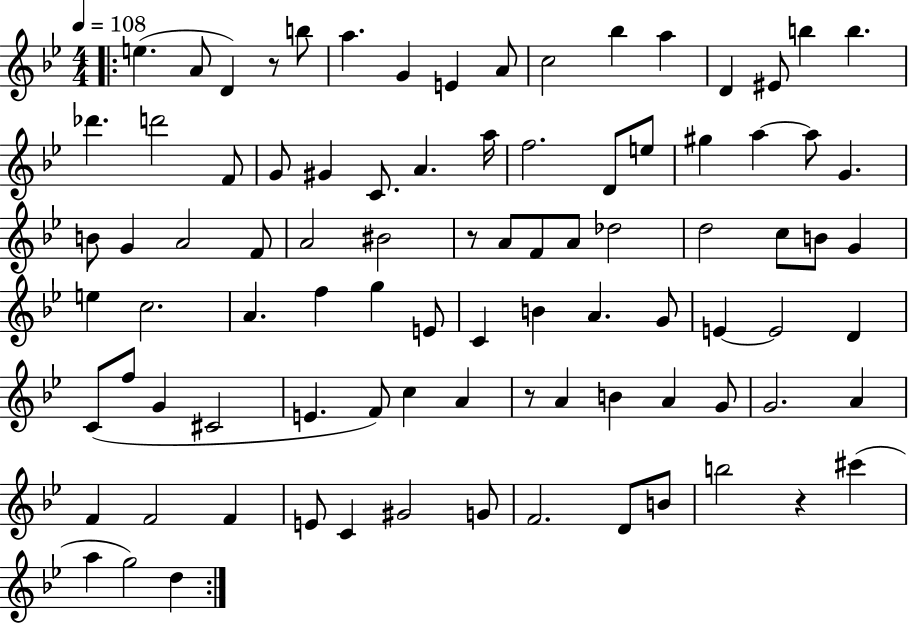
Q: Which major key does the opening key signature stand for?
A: Bb major